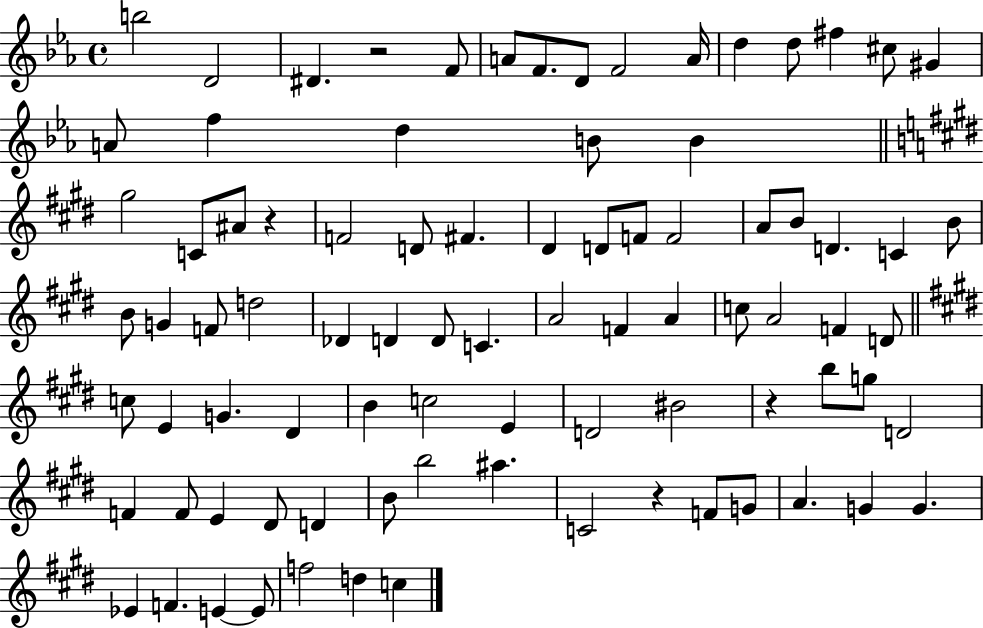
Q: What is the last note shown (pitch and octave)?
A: C5